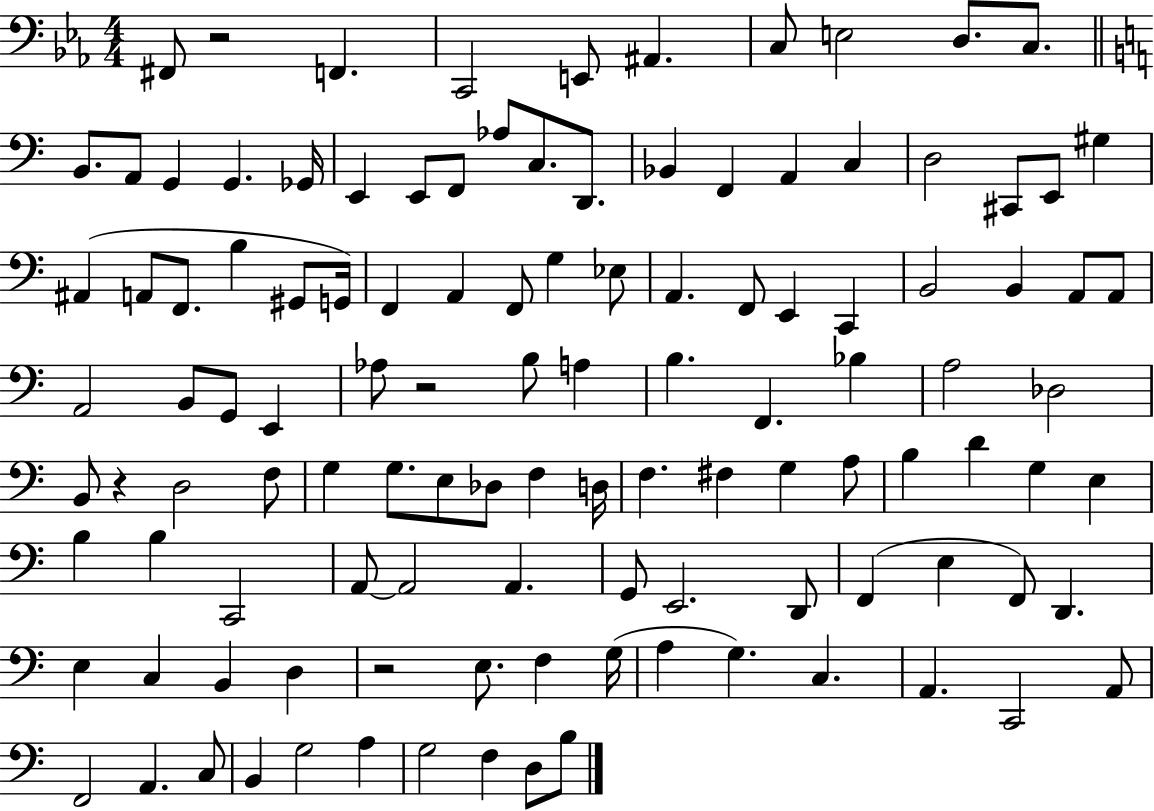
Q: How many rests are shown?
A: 4